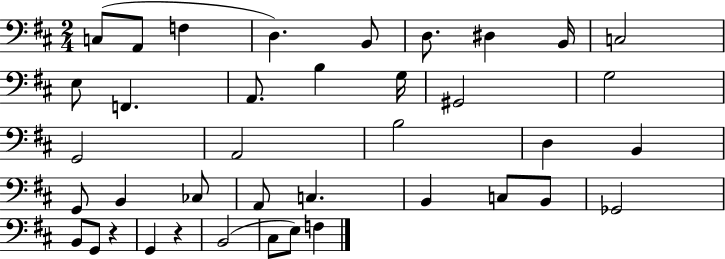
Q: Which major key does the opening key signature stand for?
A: D major